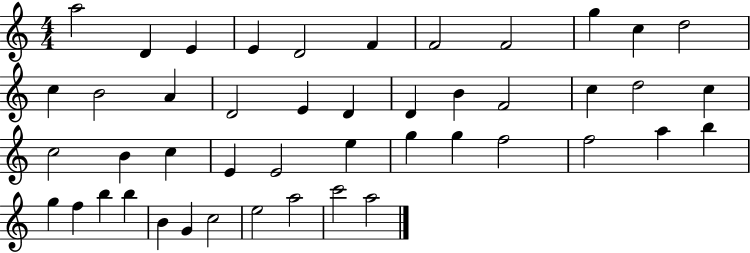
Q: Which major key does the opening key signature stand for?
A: C major